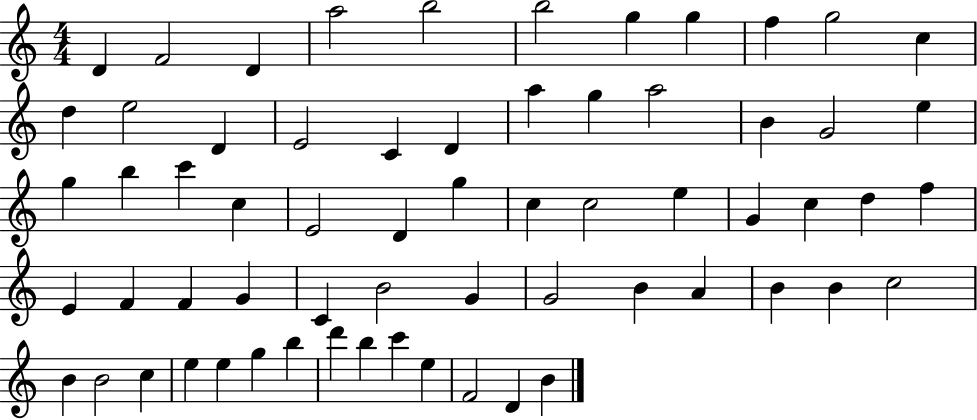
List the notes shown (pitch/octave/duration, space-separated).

D4/q F4/h D4/q A5/h B5/h B5/h G5/q G5/q F5/q G5/h C5/q D5/q E5/h D4/q E4/h C4/q D4/q A5/q G5/q A5/h B4/q G4/h E5/q G5/q B5/q C6/q C5/q E4/h D4/q G5/q C5/q C5/h E5/q G4/q C5/q D5/q F5/q E4/q F4/q F4/q G4/q C4/q B4/h G4/q G4/h B4/q A4/q B4/q B4/q C5/h B4/q B4/h C5/q E5/q E5/q G5/q B5/q D6/q B5/q C6/q E5/q F4/h D4/q B4/q